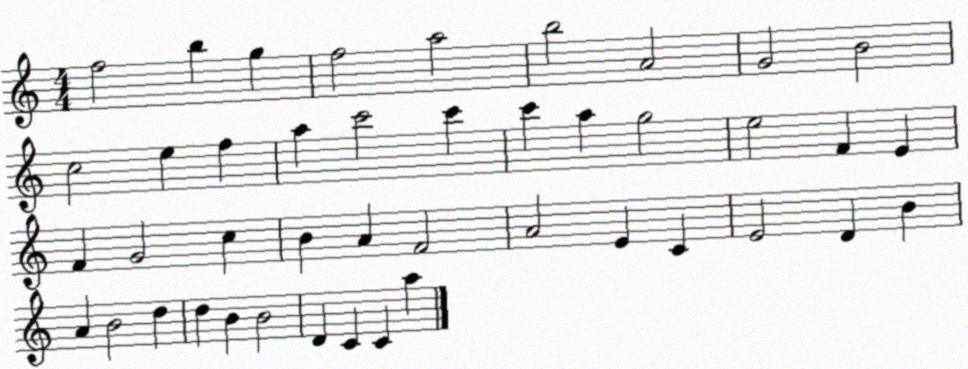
X:1
T:
M:4/4
L:1/8
K:C
f4 b2 g2 | f4 a4 | b4 A4 | G4 B4 |
c4 e2 f2 | a2 c'4 c'2 | c'2 a2 g4 | e4 F2 E2 |
F2 G4 c2 | B2 A2 F4 | A4 E2 C2 | E4 D2 B2 |
A2 B4 d2 | d2 B2 B4 | D2 C2 C2 a2 |]